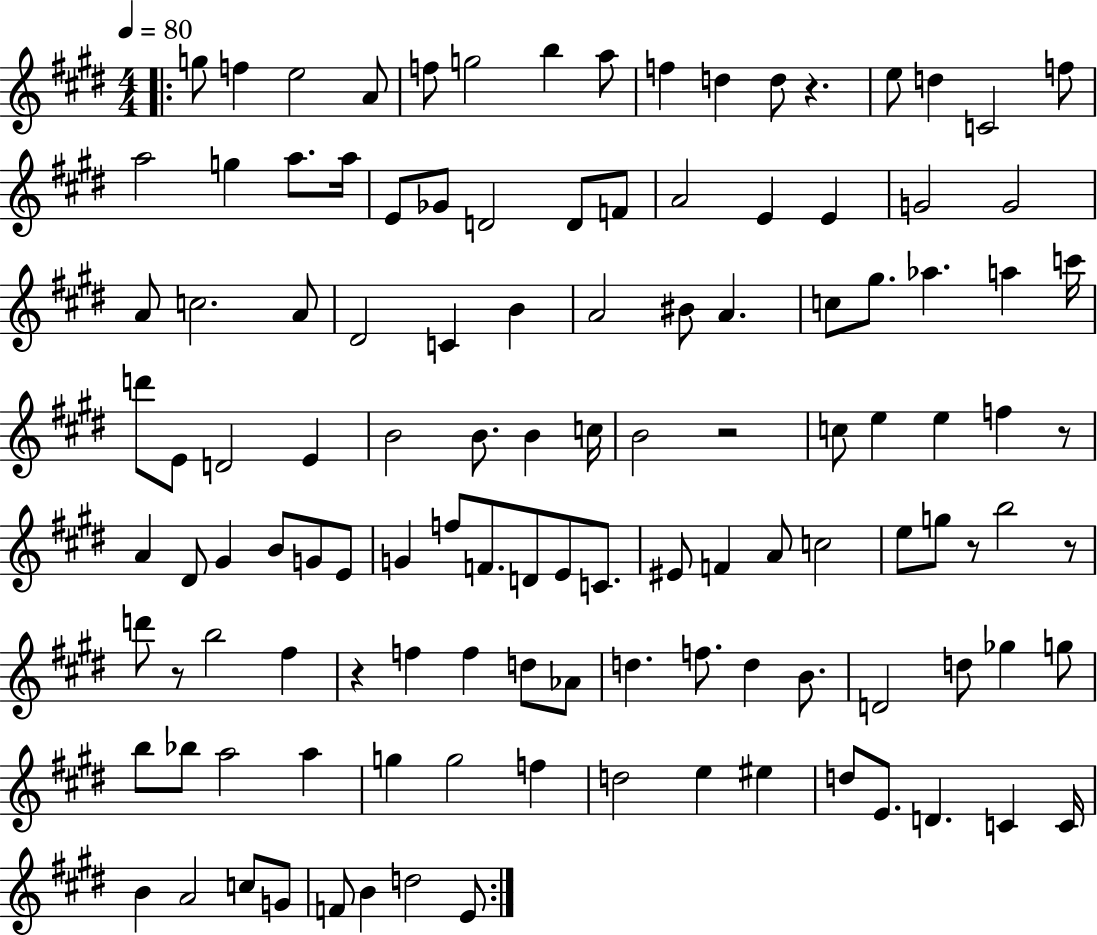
G5/e F5/q E5/h A4/e F5/e G5/h B5/q A5/e F5/q D5/q D5/e R/q. E5/e D5/q C4/h F5/e A5/h G5/q A5/e. A5/s E4/e Gb4/e D4/h D4/e F4/e A4/h E4/q E4/q G4/h G4/h A4/e C5/h. A4/e D#4/h C4/q B4/q A4/h B#4/e A4/q. C5/e G#5/e. Ab5/q. A5/q C6/s D6/e E4/e D4/h E4/q B4/h B4/e. B4/q C5/s B4/h R/h C5/e E5/q E5/q F5/q R/e A4/q D#4/e G#4/q B4/e G4/e E4/e G4/q F5/e F4/e. D4/e E4/e C4/e. E#4/e F4/q A4/e C5/h E5/e G5/e R/e B5/h R/e D6/e R/e B5/h F#5/q R/q F5/q F5/q D5/e Ab4/e D5/q. F5/e. D5/q B4/e. D4/h D5/e Gb5/q G5/e B5/e Bb5/e A5/h A5/q G5/q G5/h F5/q D5/h E5/q E#5/q D5/e E4/e. D4/q. C4/q C4/s B4/q A4/h C5/e G4/e F4/e B4/q D5/h E4/e